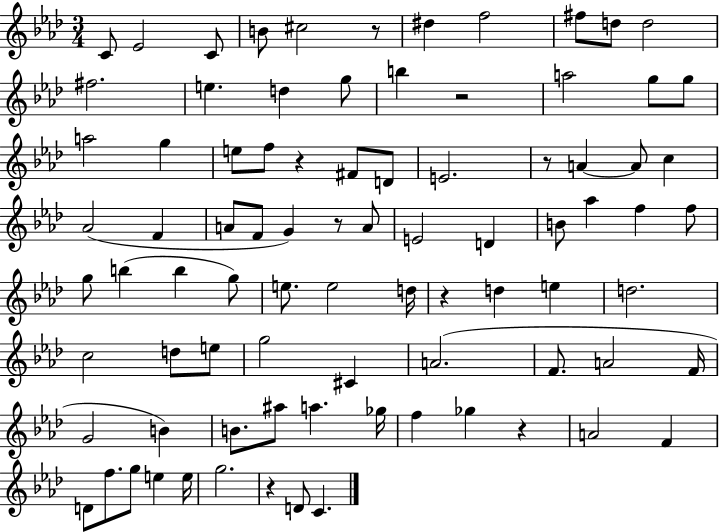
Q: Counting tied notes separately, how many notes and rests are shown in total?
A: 85